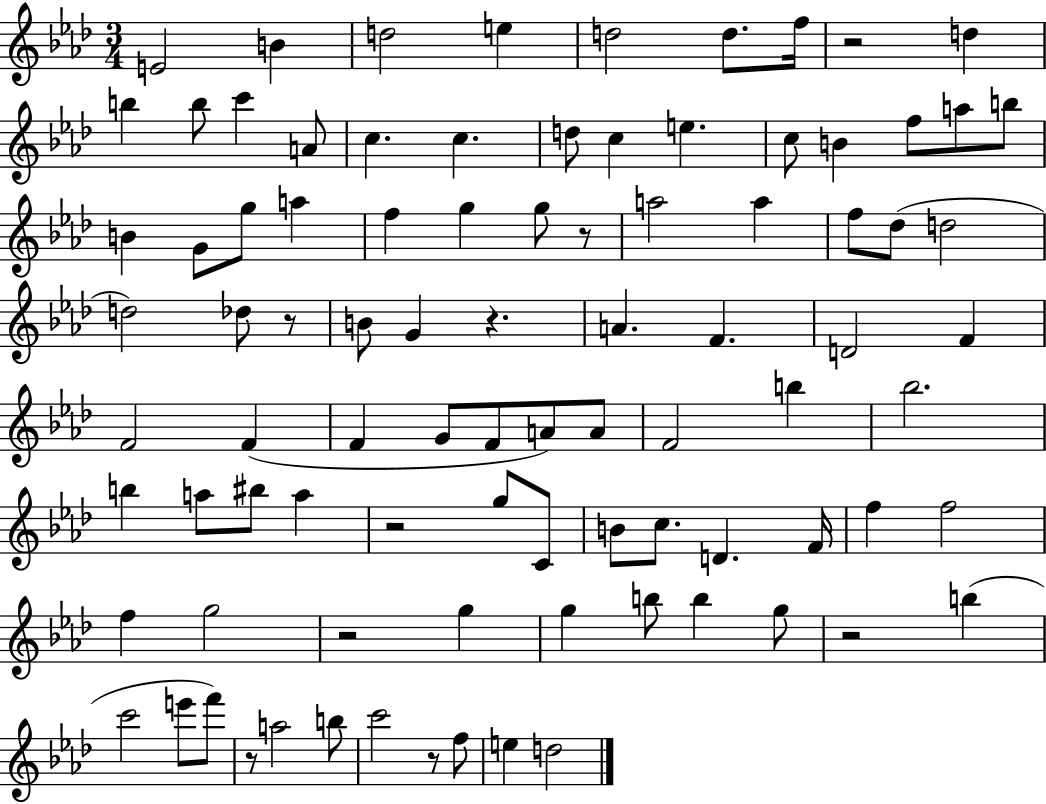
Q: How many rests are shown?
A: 9